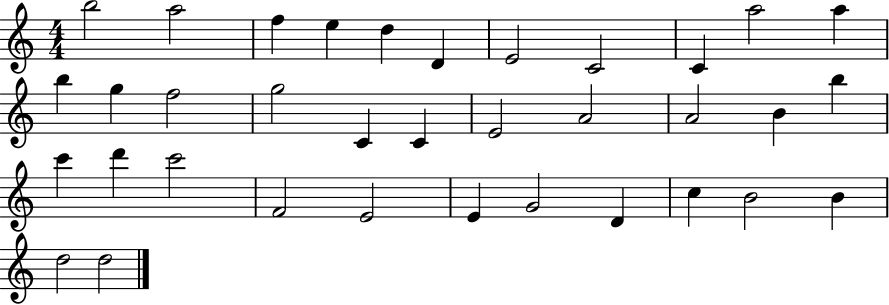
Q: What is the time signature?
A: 4/4